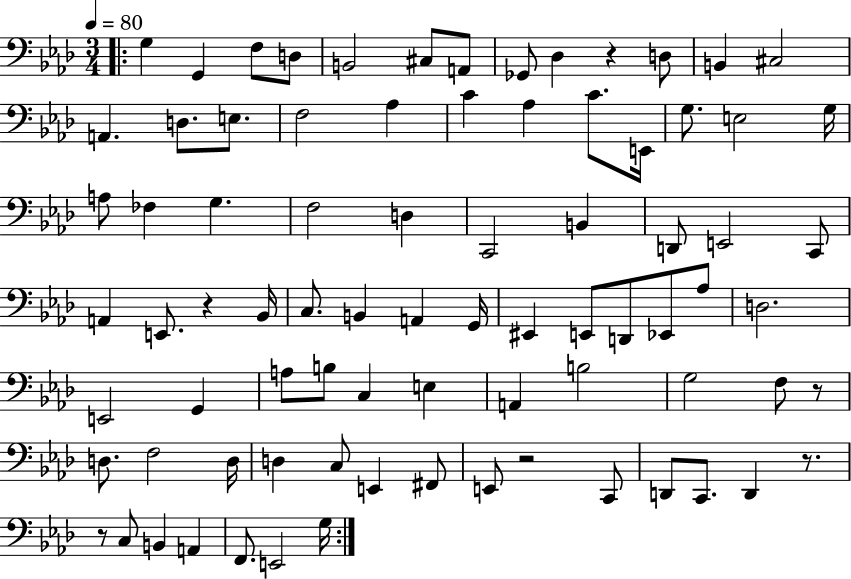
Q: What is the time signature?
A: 3/4